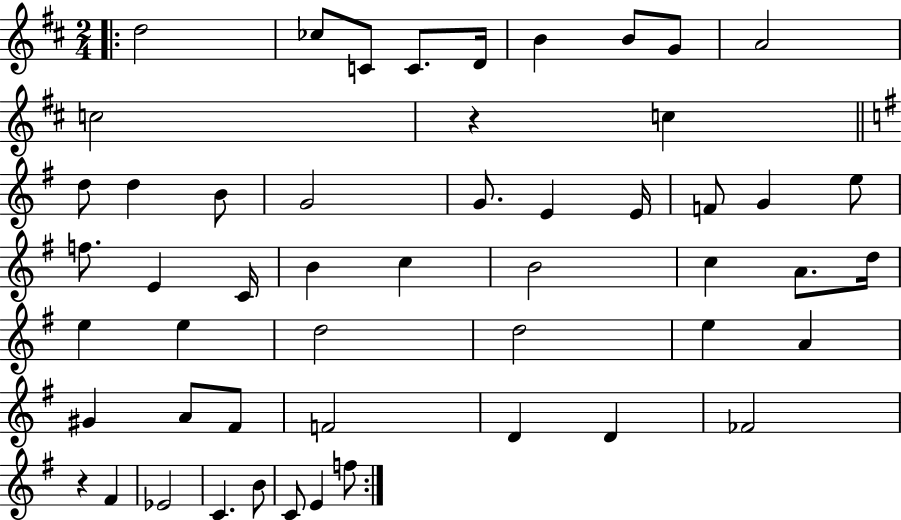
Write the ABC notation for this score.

X:1
T:
M:2/4
L:1/8
K:D
|: d4 | _c =C =C3/2 D/2 | B2 B G | A4 |
=c4 | z2 =c2 ||
K:G
d d2 B | G4 | G3/2 E2 E/2 | =F G2 e |
=f3/2 E2 C/2 | B2 c2 | B4 | c2 A3/2 d/2 |
e2 e2 | d4 | d4 | e2 A2 |
^G2 A F | =F4 | D2 D2 | _F4 |
z2 F2 | _E4 | C3 B | C E2 =f :|